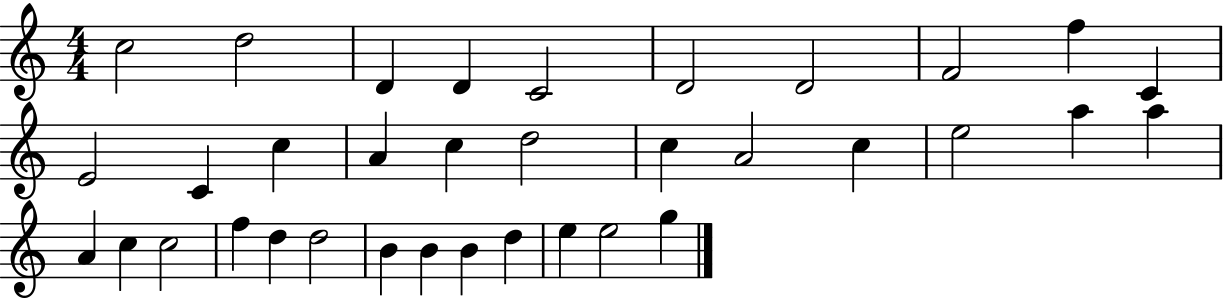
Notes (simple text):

C5/h D5/h D4/q D4/q C4/h D4/h D4/h F4/h F5/q C4/q E4/h C4/q C5/q A4/q C5/q D5/h C5/q A4/h C5/q E5/h A5/q A5/q A4/q C5/q C5/h F5/q D5/q D5/h B4/q B4/q B4/q D5/q E5/q E5/h G5/q